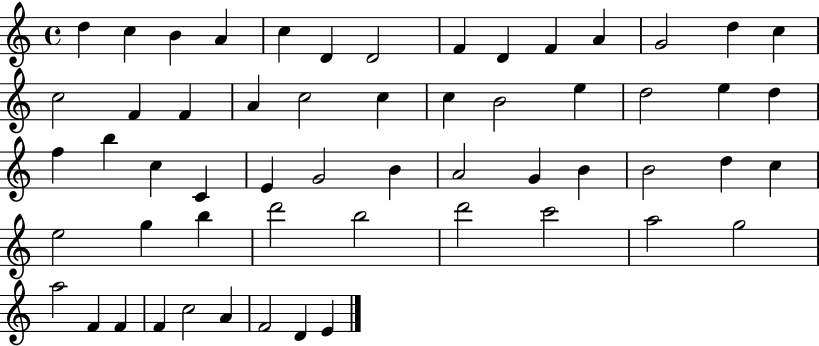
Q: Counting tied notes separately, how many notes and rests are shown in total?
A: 57